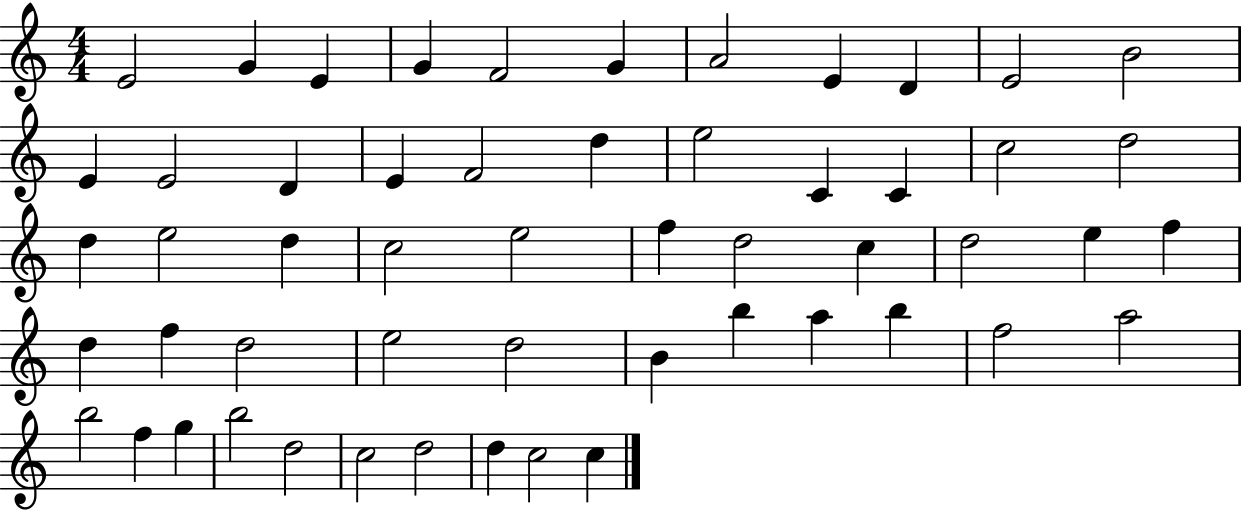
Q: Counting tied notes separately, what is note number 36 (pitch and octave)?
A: D5